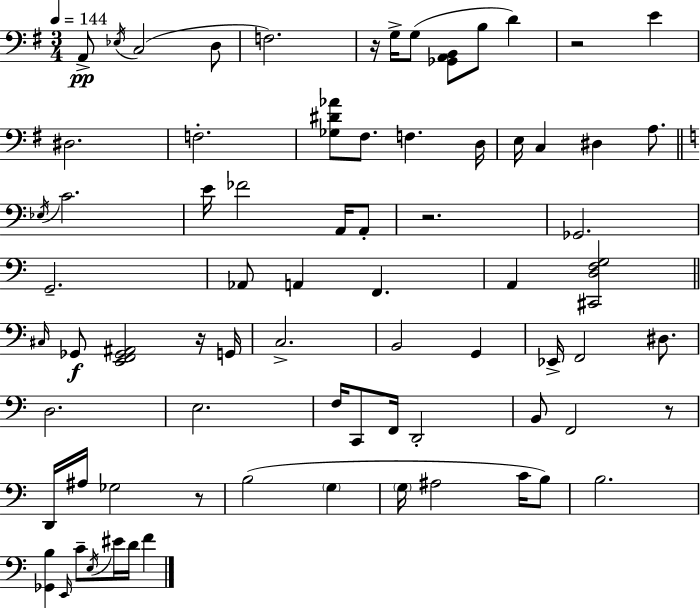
X:1
T:
M:3/4
L:1/8
Q:1/4=144
K:Em clef=bass
!pp!!accent!A,, {/_E,/2} (C,4 D, | =F,6) | z/2 !accent!G,/2 (G, [_G,,A,,B,,] B, D2) | z4 E2 |
^D,6 | .=F,6 | [_G,^D_A] F,3/2 =F,3 =D,/2 | E,/2 C,2 ^D,2 A,3/2 ||
K:C clef=bass
{/_E,/2} C6 | E/2 _F4 A,,/2 .A,, | z6 | _G,,6 |
!tenuto!G,,6 | _A,, =A,,2 F,,3 | A,,2 [^C,,D,F,G,]4 ||
K:C clef=bass
{^C,/2} !f!_G,, [E,,F,,_G,,^A,,]4 z/2 =G,,/2 | !accent!C,6 | B,,4 G,,2 | !accent!_E,,/2 F,,4 ^D,3/2 |
D,6 | E,6 | F,/2 C,, F,,/2 .D,,4 | B,, F,,4 z |
D,,/2 ^A,/2 _G,4 z | (B,4 G,2 | G,/2 ^A,4 C/2 B,) | B,6 |
[_G,,B,]2 {E,,/2} !tenuto!C {/E,/2} ^E/2 D/2 F2 |]